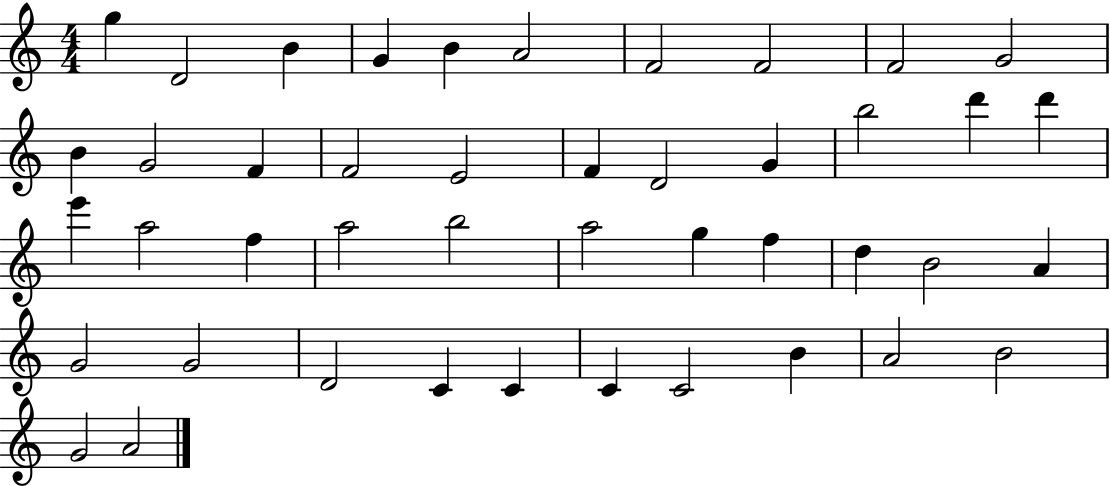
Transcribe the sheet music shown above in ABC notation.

X:1
T:
M:4/4
L:1/8
K:C
g2 D4 B2 | G2 B2 A4 | F4 F4 | F4 G4 |
B2 G4 F2 | F4 E4 | F2 D4 G2 | b4 d'2 d'2 |
e'2 a4 f2 | a4 b4 | a4 g2 f2 | d2 B4 A2 |
G4 G4 | D4 C2 C2 | C2 C4 B2 | A4 B4 |
G4 A4 |]